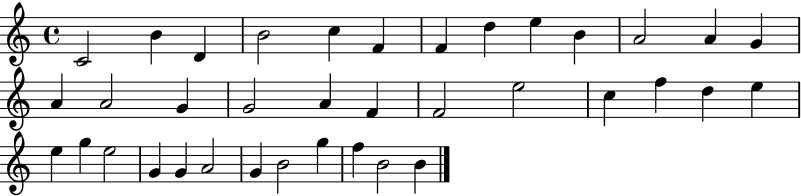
X:1
T:
M:C
L:1/8
K:C
C4 B2 D2 | B4 c2 F2 | F2 d2 e2 B2 | A4 A2 G2 |
A2 A4 G2 | G4 A2 F2 | F4 e4 | c2 f2 d2 e2 |
e2 g2 e4 | G2 G2 A4 | G2 B4 g2 | f2 B4 B2 |]